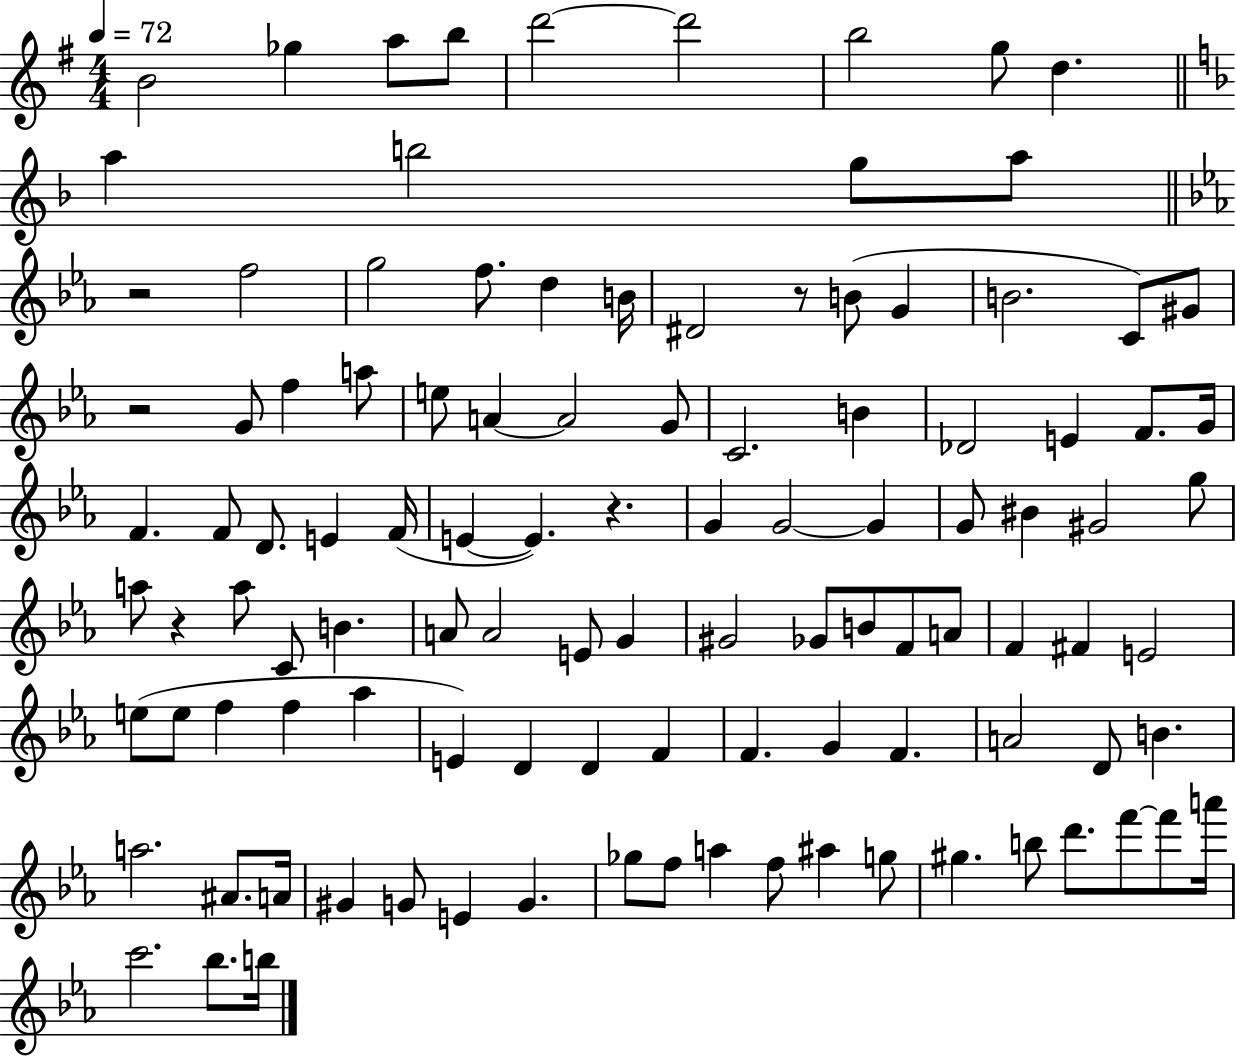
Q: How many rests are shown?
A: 5